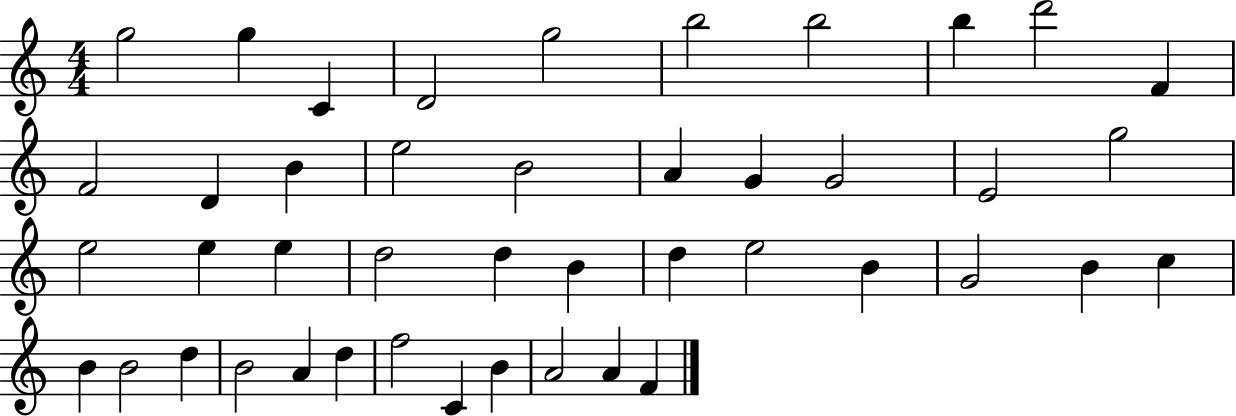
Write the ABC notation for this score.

X:1
T:
M:4/4
L:1/8
K:C
g4 g2 C2 | D4 g4 | b4 b4 | b2 d'4 F2 |
F4 D2 B2 | e4 B4 | A2 G2 G4 | E4 g4 |
e4 e2 e2 | d4 d2 B2 | d2 e4 B2 | G4 B2 c2 |
B2 B4 d2 | B4 A2 d2 | f4 C2 B2 | A4 A2 F2 |]